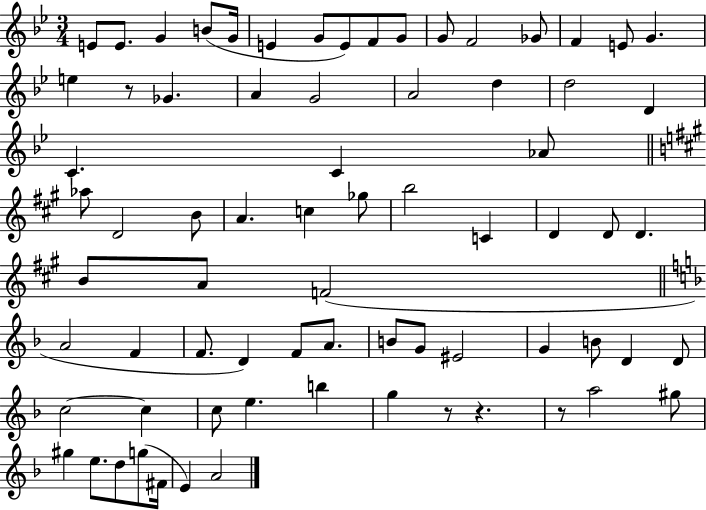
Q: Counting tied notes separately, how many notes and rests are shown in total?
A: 73